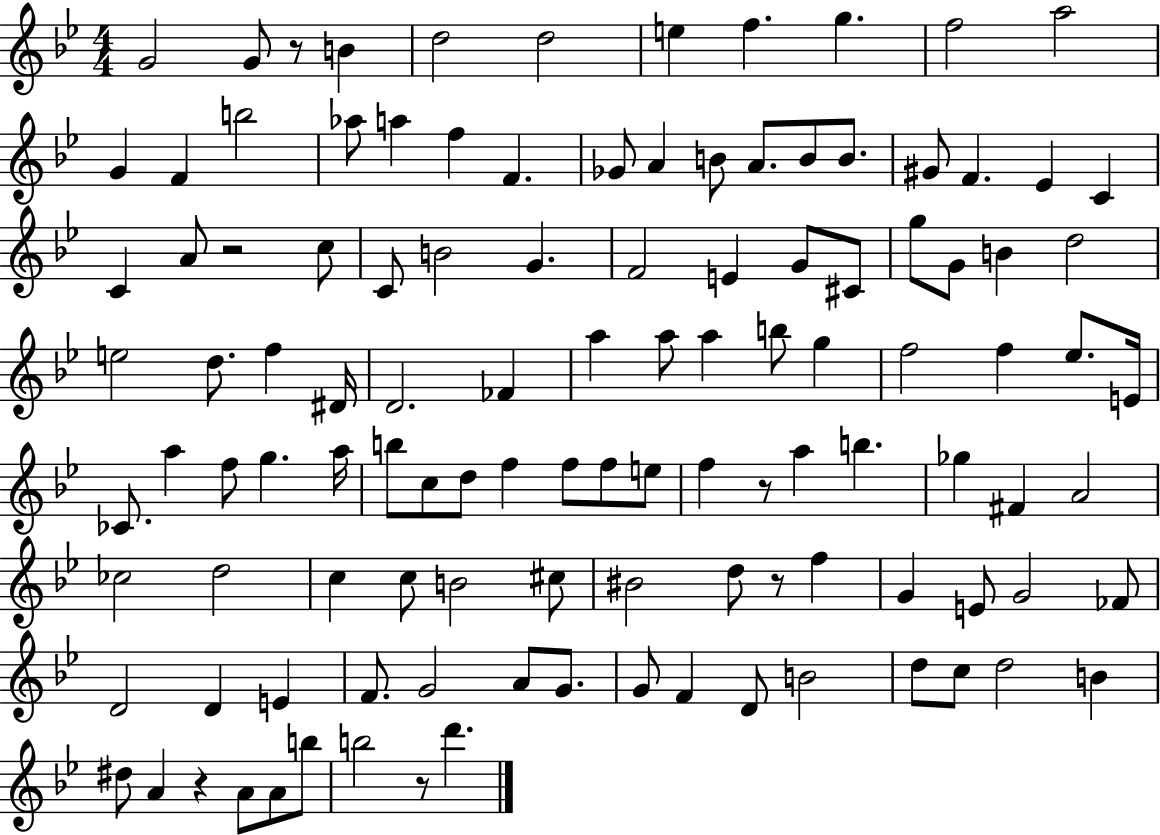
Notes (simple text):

G4/h G4/e R/e B4/q D5/h D5/h E5/q F5/q. G5/q. F5/h A5/h G4/q F4/q B5/h Ab5/e A5/q F5/q F4/q. Gb4/e A4/q B4/e A4/e. B4/e B4/e. G#4/e F4/q. Eb4/q C4/q C4/q A4/e R/h C5/e C4/e B4/h G4/q. F4/h E4/q G4/e C#4/e G5/e G4/e B4/q D5/h E5/h D5/e. F5/q D#4/s D4/h. Fb4/q A5/q A5/e A5/q B5/e G5/q F5/h F5/q Eb5/e. E4/s Cb4/e. A5/q F5/e G5/q. A5/s B5/e C5/e D5/e F5/q F5/e F5/e E5/e F5/q R/e A5/q B5/q. Gb5/q F#4/q A4/h Cb5/h D5/h C5/q C5/e B4/h C#5/e B#4/h D5/e R/e F5/q G4/q E4/e G4/h Fb4/e D4/h D4/q E4/q F4/e. G4/h A4/e G4/e. G4/e F4/q D4/e B4/h D5/e C5/e D5/h B4/q D#5/e A4/q R/q A4/e A4/e B5/e B5/h R/e D6/q.